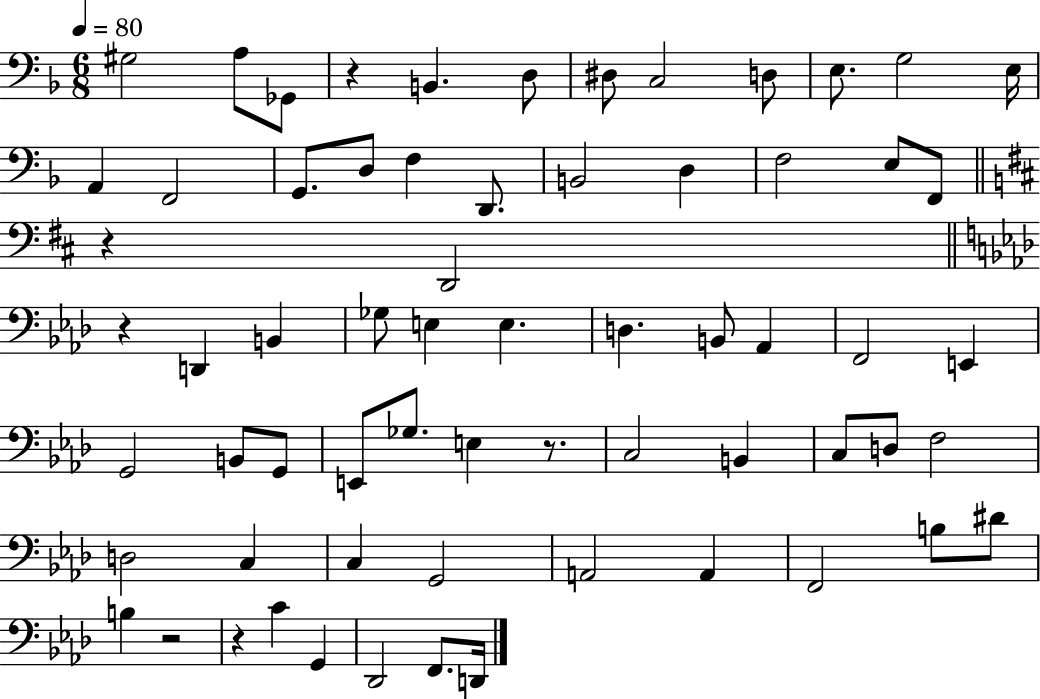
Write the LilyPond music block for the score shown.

{
  \clef bass
  \numericTimeSignature
  \time 6/8
  \key f \major
  \tempo 4 = 80
  gis2 a8 ges,8 | r4 b,4. d8 | dis8 c2 d8 | e8. g2 e16 | \break a,4 f,2 | g,8. d8 f4 d,8. | b,2 d4 | f2 e8 f,8 | \break \bar "||" \break \key b \minor r4 d,2 | \bar "||" \break \key f \minor r4 d,4 b,4 | ges8 e4 e4. | d4. b,8 aes,4 | f,2 e,4 | \break g,2 b,8 g,8 | e,8 ges8. e4 r8. | c2 b,4 | c8 d8 f2 | \break d2 c4 | c4 g,2 | a,2 a,4 | f,2 b8 dis'8 | \break b4 r2 | r4 c'4 g,4 | des,2 f,8. d,16 | \bar "|."
}